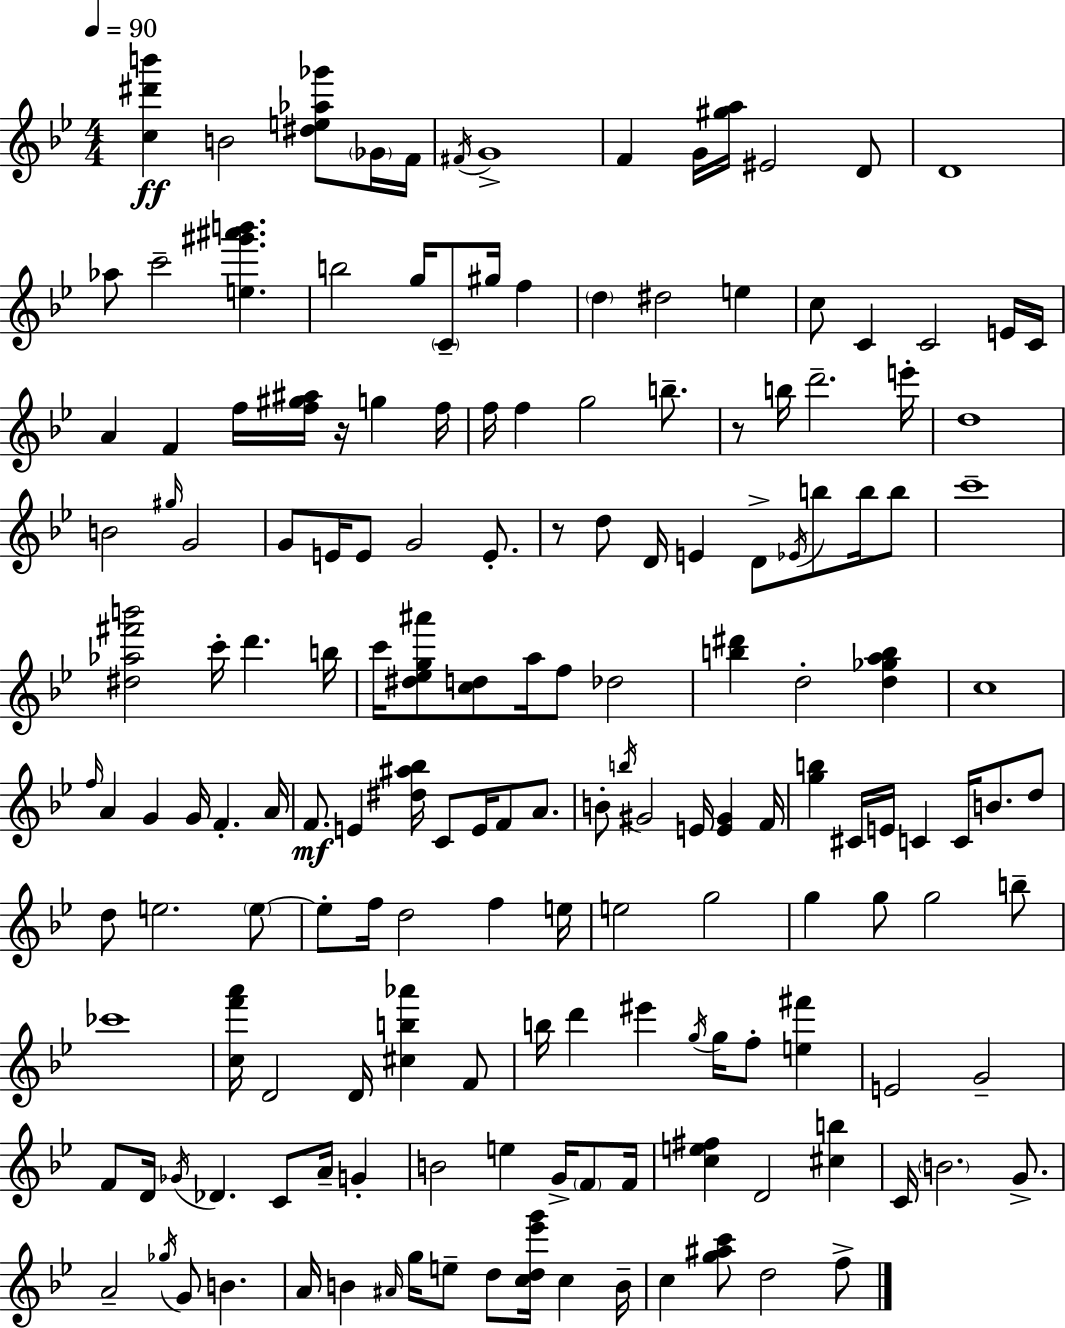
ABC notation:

X:1
T:
M:4/4
L:1/8
Q:1/4=90
K:Bb
!ff![c^d'=b']2 =B4 [^d=e_a_g'] _G/2 F/2 | {/^F/2} !accent!G8 | F2 G/2 [^ga]/2 ^E4 D | D8 |
_a !tenuto!c'4 [=e^g'^a'=b']3 | =b4 g/2 !tenuto!C ^g/2 f2 | d2 ^d4 =e2 | c C2 C4 =E/2 C/2 |
A2 F2 f/2 [f^g^a]/2 z/2 =g2 f/2 | f/2 f2 g4 !tenuto!=b3/2 | z =b/2 !tenuto!d'6 .=e'/2 | d8 |
=B4 {^g/2} =G4 | G =E/2 =E G4 .=E3/2 | z d D/2 =E2 !accent!D {/_E/2} =b =b/2 =b | !tenuto!c'8 |
[^d_a^f'=b']4 .c'/2 =d'3 =b/2 | c'/2 [^deg^a'] [c=d] =a/2 f _d4 | [=b^d']2 .=d4 [=d_ga=b]2 | c8 |
{f/2} A2 G2 G/2 .F3 A/2 | !mf!F3/2 =E2 [^d^ab]/2 C =E/2 F =A3/2 | .=B {/=b/2} ^G4 =E/2 [=E^G]2 F/2 | [g=b]2 ^C/2 =E/2 =C2 =C/2 =B3/2 d |
d =e6 =e- | .=e f/2 d4 f2 =e/2 | =e4 g4 | g2 g g4 !tenuto!=b |
_c'8 | [cf'a']/2 D4 D/2 [^c=b_a']2 F | =b/2 d'2 ^e'2 {/g/2} g/2 .f [=e^f']2 | =E4 !tenuto!G4 |
F D/2 {/_G/2} _D3 C !tenuto!A/2 .=G2 | =B4 =e2 !accent!G/2 F F/2 | [c=e^f]2 D4 [^c=b]2 | C/2 =B6 !accent!G3/2 |
!tenuto!A4 {/_g/2} =G =B3 | A/2 =B2 {^A/2} g/2 !tenuto!=e d [cd_e'g']/2 c2 !tenuto!=B/2 | c2 [g^ac'] d4 !accent!f |]